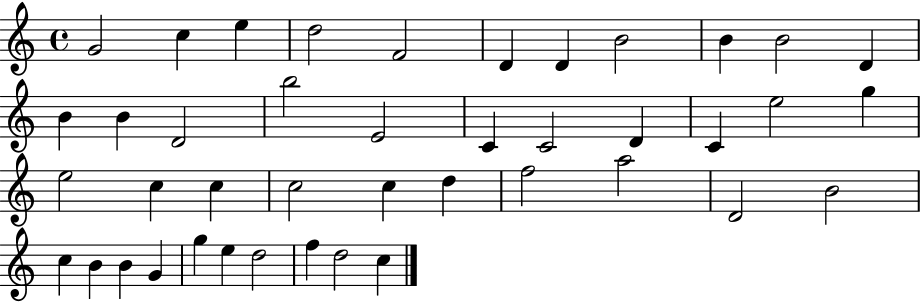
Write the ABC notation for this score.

X:1
T:
M:C
L:1/8
K:C
G4 c2 e2 | d4 F4 | D2 D2 B4 | B2 B4 D2 |
B2 B2 D4 | b4 E4 | C2 C4 D2 | C2 e4 g2 |
e4 c2 c2 | c4 c2 d2 | f4 a4 | D4 B4 |
c2 B2 B2 G2 | g2 e2 d4 | f2 d4 c2 |]